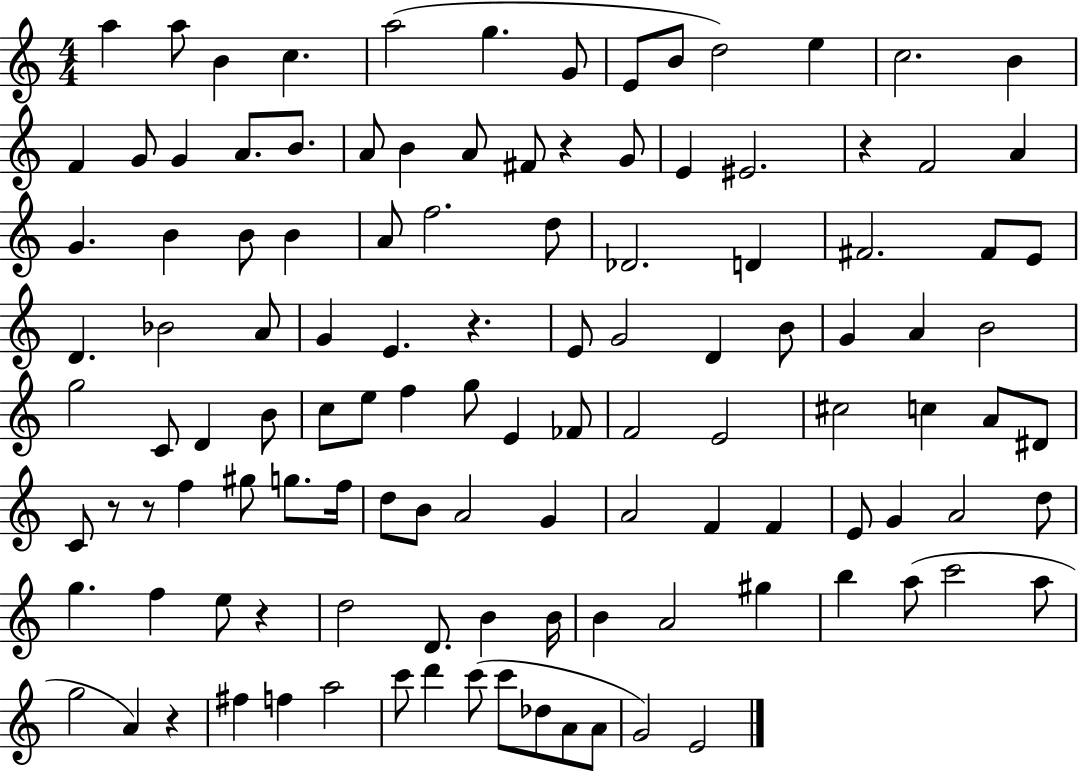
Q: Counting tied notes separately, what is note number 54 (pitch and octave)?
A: D4